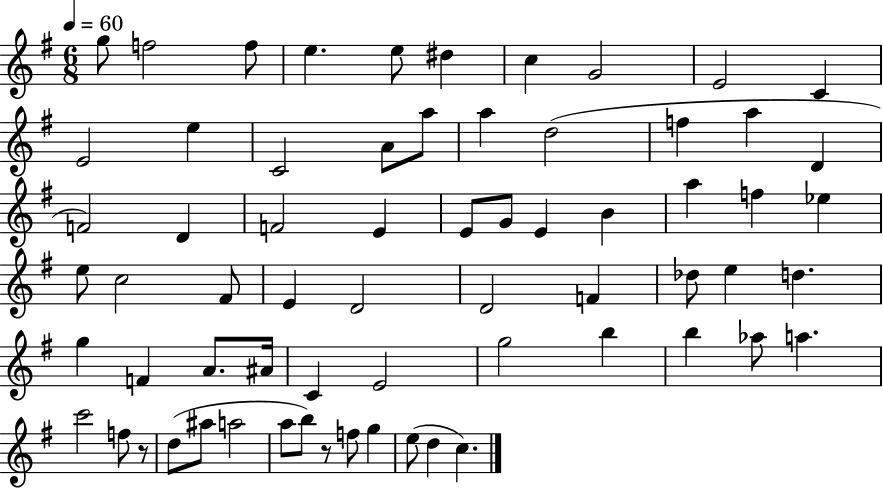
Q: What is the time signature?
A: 6/8